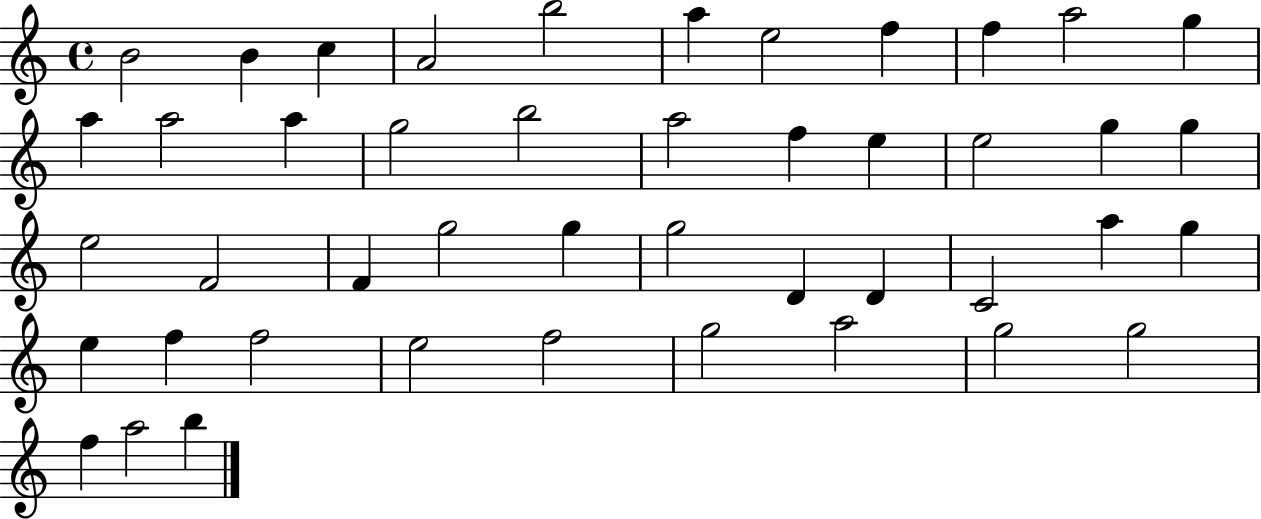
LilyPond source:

{
  \clef treble
  \time 4/4
  \defaultTimeSignature
  \key c \major
  b'2 b'4 c''4 | a'2 b''2 | a''4 e''2 f''4 | f''4 a''2 g''4 | \break a''4 a''2 a''4 | g''2 b''2 | a''2 f''4 e''4 | e''2 g''4 g''4 | \break e''2 f'2 | f'4 g''2 g''4 | g''2 d'4 d'4 | c'2 a''4 g''4 | \break e''4 f''4 f''2 | e''2 f''2 | g''2 a''2 | g''2 g''2 | \break f''4 a''2 b''4 | \bar "|."
}